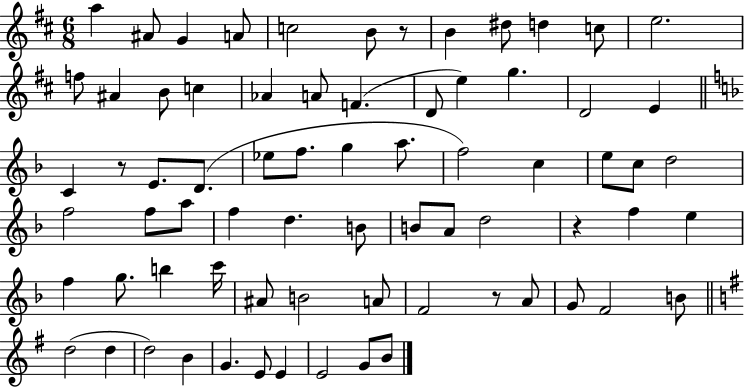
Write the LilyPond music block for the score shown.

{
  \clef treble
  \numericTimeSignature
  \time 6/8
  \key d \major
  a''4 ais'8 g'4 a'8 | c''2 b'8 r8 | b'4 dis''8 d''4 c''8 | e''2. | \break f''8 ais'4 b'8 c''4 | aes'4 a'8 f'4.( | d'8 e''4) g''4. | d'2 e'4 | \break \bar "||" \break \key d \minor c'4 r8 e'8. d'8.( | ees''8 f''8. g''4 a''8. | f''2) c''4 | e''8 c''8 d''2 | \break f''2 f''8 a''8 | f''4 d''4. b'8 | b'8 a'8 d''2 | r4 f''4 e''4 | \break f''4 g''8. b''4 c'''16 | ais'8 b'2 a'8 | f'2 r8 a'8 | g'8 f'2 b'8 | \break \bar "||" \break \key g \major d''2( d''4 | d''2) b'4 | g'4. e'8 e'4 | e'2 g'8 b'8 | \break \bar "|."
}